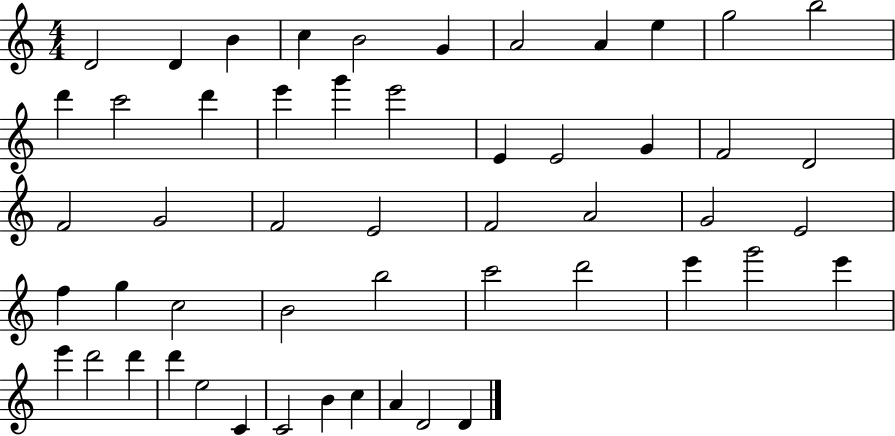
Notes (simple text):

D4/h D4/q B4/q C5/q B4/h G4/q A4/h A4/q E5/q G5/h B5/h D6/q C6/h D6/q E6/q G6/q E6/h E4/q E4/h G4/q F4/h D4/h F4/h G4/h F4/h E4/h F4/h A4/h G4/h E4/h F5/q G5/q C5/h B4/h B5/h C6/h D6/h E6/q G6/h E6/q E6/q D6/h D6/q D6/q E5/h C4/q C4/h B4/q C5/q A4/q D4/h D4/q